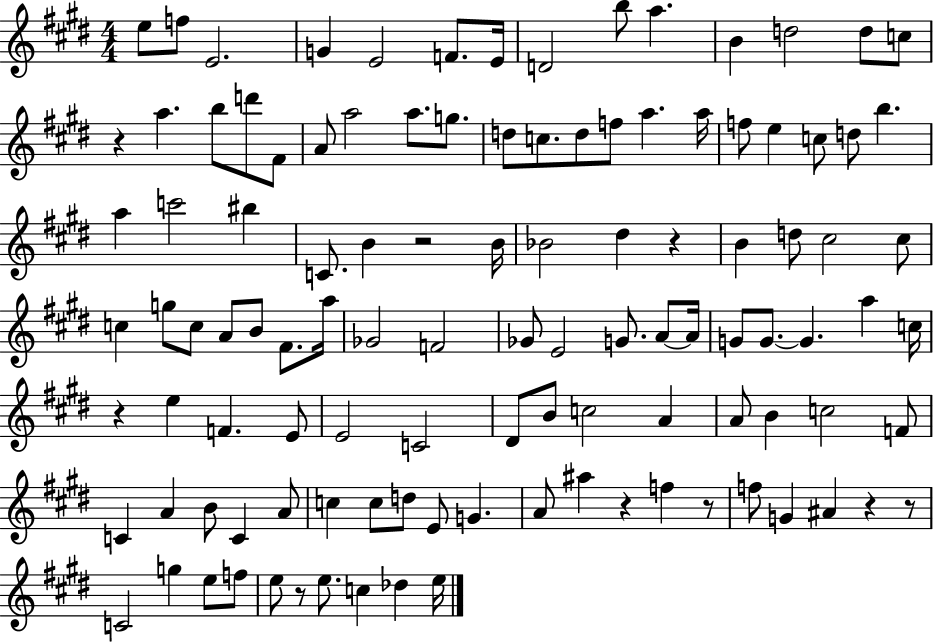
{
  \clef treble
  \numericTimeSignature
  \time 4/4
  \key e \major
  e''8 f''8 e'2. | g'4 e'2 f'8. e'16 | d'2 b''8 a''4. | b'4 d''2 d''8 c''8 | \break r4 a''4. b''8 d'''8 fis'8 | a'8 a''2 a''8. g''8. | d''8 c''8. d''8 f''8 a''4. a''16 | f''8 e''4 c''8 d''8 b''4. | \break a''4 c'''2 bis''4 | c'8. b'4 r2 b'16 | bes'2 dis''4 r4 | b'4 d''8 cis''2 cis''8 | \break c''4 g''8 c''8 a'8 b'8 fis'8. a''16 | ges'2 f'2 | ges'8 e'2 g'8. a'8~ a'16 | g'8 g'8.~ g'4. a''4 c''16 | \break r4 e''4 f'4. e'8 | e'2 c'2 | dis'8 b'8 c''2 a'4 | a'8 b'4 c''2 f'8 | \break c'4 a'4 b'8 c'4 a'8 | c''4 c''8 d''8 e'8 g'4. | a'8 ais''4 r4 f''4 r8 | f''8 g'4 ais'4 r4 r8 | \break c'2 g''4 e''8 f''8 | e''8 r8 e''8. c''4 des''4 e''16 | \bar "|."
}